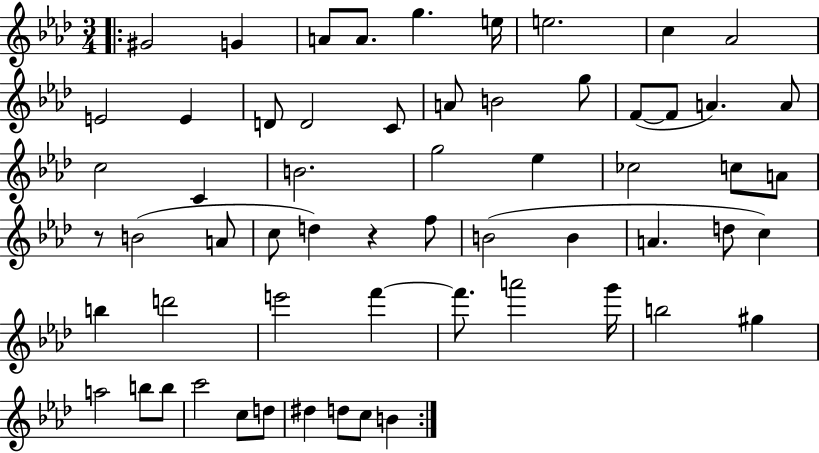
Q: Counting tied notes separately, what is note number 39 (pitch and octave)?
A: C5